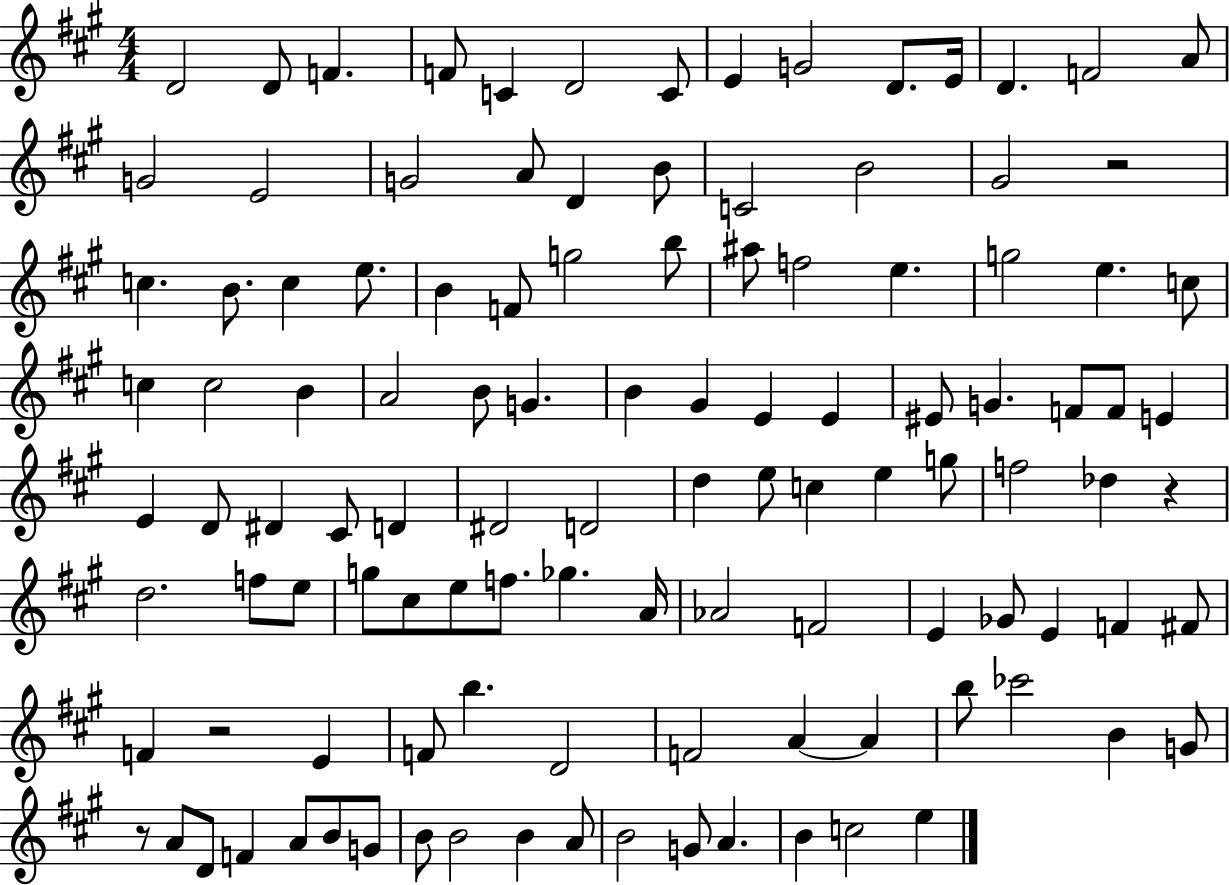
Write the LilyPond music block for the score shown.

{
  \clef treble
  \numericTimeSignature
  \time 4/4
  \key a \major
  d'2 d'8 f'4. | f'8 c'4 d'2 c'8 | e'4 g'2 d'8. e'16 | d'4. f'2 a'8 | \break g'2 e'2 | g'2 a'8 d'4 b'8 | c'2 b'2 | gis'2 r2 | \break c''4. b'8. c''4 e''8. | b'4 f'8 g''2 b''8 | ais''8 f''2 e''4. | g''2 e''4. c''8 | \break c''4 c''2 b'4 | a'2 b'8 g'4. | b'4 gis'4 e'4 e'4 | eis'8 g'4. f'8 f'8 e'4 | \break e'4 d'8 dis'4 cis'8 d'4 | dis'2 d'2 | d''4 e''8 c''4 e''4 g''8 | f''2 des''4 r4 | \break d''2. f''8 e''8 | g''8 cis''8 e''8 f''8. ges''4. a'16 | aes'2 f'2 | e'4 ges'8 e'4 f'4 fis'8 | \break f'4 r2 e'4 | f'8 b''4. d'2 | f'2 a'4~ a'4 | b''8 ces'''2 b'4 g'8 | \break r8 a'8 d'8 f'4 a'8 b'8 g'8 | b'8 b'2 b'4 a'8 | b'2 g'8 a'4. | b'4 c''2 e''4 | \break \bar "|."
}